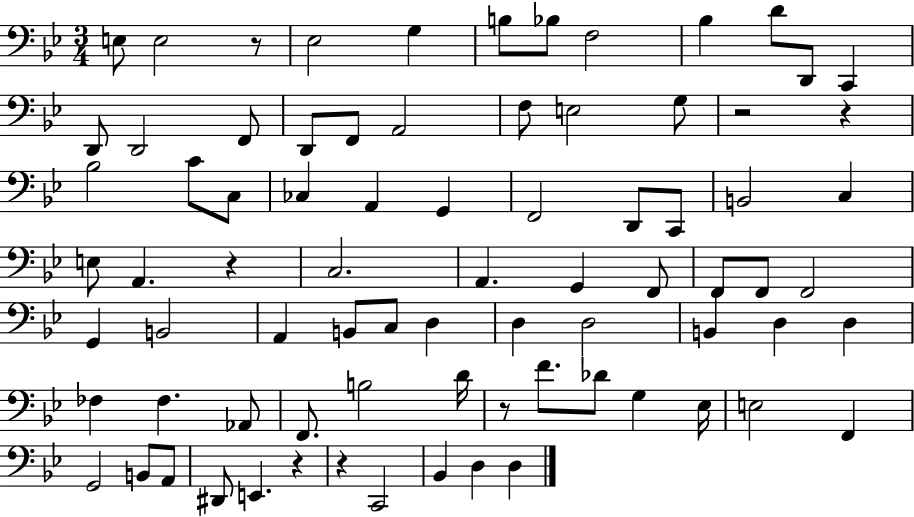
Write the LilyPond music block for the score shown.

{
  \clef bass
  \numericTimeSignature
  \time 3/4
  \key bes \major
  e8 e2 r8 | ees2 g4 | b8 bes8 f2 | bes4 d'8 d,8 c,4 | \break d,8 d,2 f,8 | d,8 f,8 a,2 | f8 e2 g8 | r2 r4 | \break bes2 c'8 c8 | ces4 a,4 g,4 | f,2 d,8 c,8 | b,2 c4 | \break e8 a,4. r4 | c2. | a,4. g,4 f,8 | f,8 f,8 f,2 | \break g,4 b,2 | a,4 b,8 c8 d4 | d4 d2 | b,4 d4 d4 | \break fes4 fes4. aes,8 | f,8. b2 d'16 | r8 f'8. des'8 g4 ees16 | e2 f,4 | \break g,2 b,8 a,8 | dis,8 e,4. r4 | r4 c,2 | bes,4 d4 d4 | \break \bar "|."
}